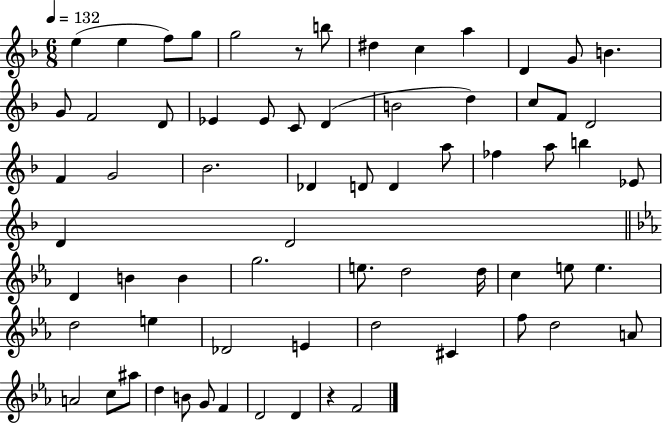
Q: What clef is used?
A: treble